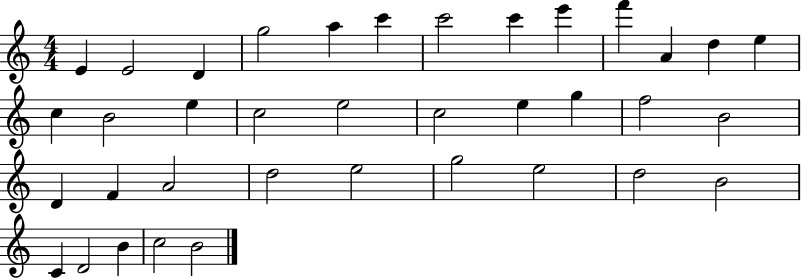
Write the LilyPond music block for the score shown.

{
  \clef treble
  \numericTimeSignature
  \time 4/4
  \key c \major
  e'4 e'2 d'4 | g''2 a''4 c'''4 | c'''2 c'''4 e'''4 | f'''4 a'4 d''4 e''4 | \break c''4 b'2 e''4 | c''2 e''2 | c''2 e''4 g''4 | f''2 b'2 | \break d'4 f'4 a'2 | d''2 e''2 | g''2 e''2 | d''2 b'2 | \break c'4 d'2 b'4 | c''2 b'2 | \bar "|."
}